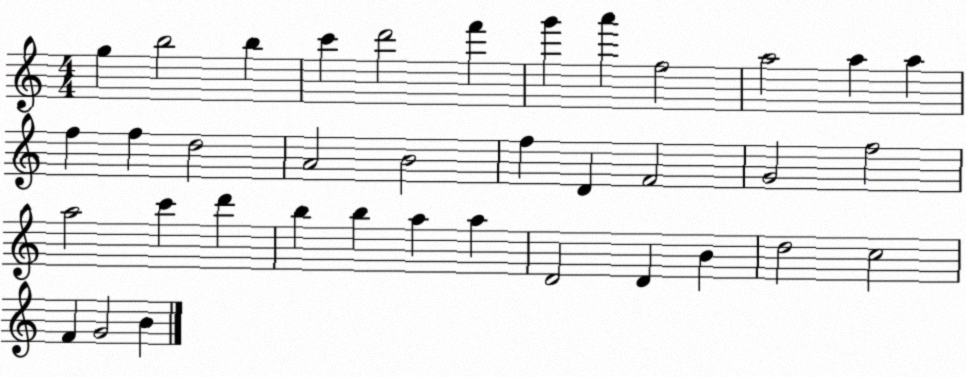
X:1
T:
M:4/4
L:1/8
K:C
g2 b4 b2 | c'2 d'4 f'2 | g'2 a'2 f4 | a4 a2 a2 |
f2 f2 d4 | A4 B4 | f2 D2 F4 | G4 f4 |
a4 c'2 d'2 | b2 b2 a2 a2 | D4 D2 B2 | d4 c4 |
F2 G4 B2 |]